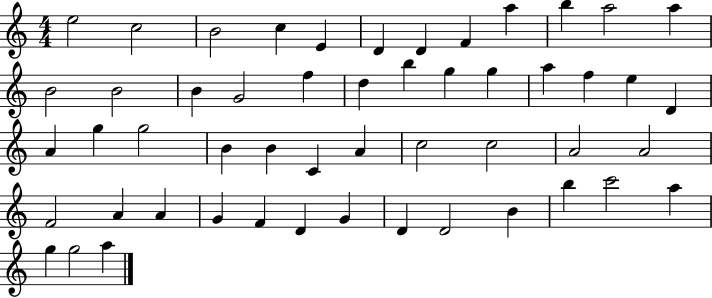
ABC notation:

X:1
T:
M:4/4
L:1/8
K:C
e4 c4 | B4 c2 E2 | D2 D2 F2 a2 | b2 a4 a2 |
B4 B4 | B2 G4 f2 | d2 b2 g2 g2 | a2 f2 e2 D2 |
A2 g2 g4 | B2 B2 C2 A2 | c4 c4 | A4 A4 |
F4 A2 A2 | G2 F2 D2 G2 | D2 D4 B2 | b2 c'4 a2 |
g2 g4 a2 |]